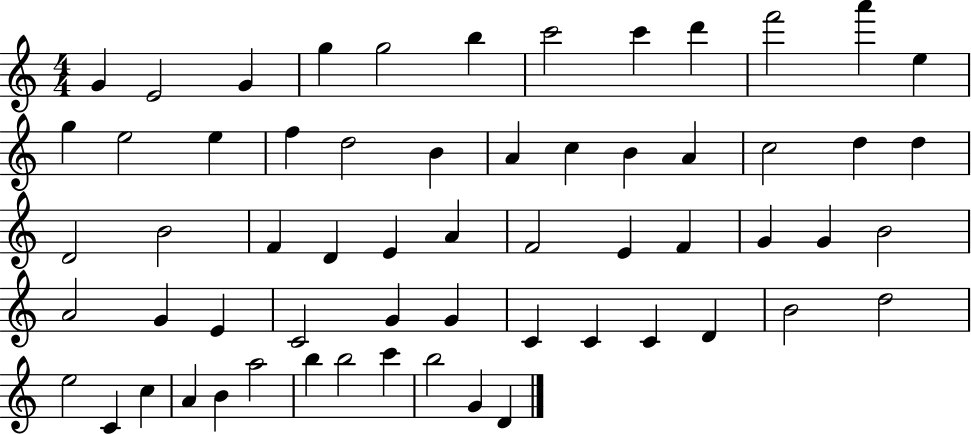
{
  \clef treble
  \numericTimeSignature
  \time 4/4
  \key c \major
  g'4 e'2 g'4 | g''4 g''2 b''4 | c'''2 c'''4 d'''4 | f'''2 a'''4 e''4 | \break g''4 e''2 e''4 | f''4 d''2 b'4 | a'4 c''4 b'4 a'4 | c''2 d''4 d''4 | \break d'2 b'2 | f'4 d'4 e'4 a'4 | f'2 e'4 f'4 | g'4 g'4 b'2 | \break a'2 g'4 e'4 | c'2 g'4 g'4 | c'4 c'4 c'4 d'4 | b'2 d''2 | \break e''2 c'4 c''4 | a'4 b'4 a''2 | b''4 b''2 c'''4 | b''2 g'4 d'4 | \break \bar "|."
}